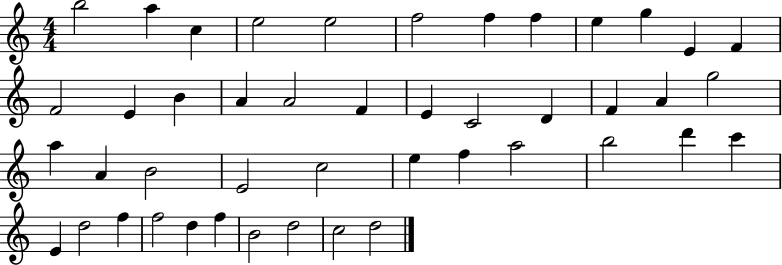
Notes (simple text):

B5/h A5/q C5/q E5/h E5/h F5/h F5/q F5/q E5/q G5/q E4/q F4/q F4/h E4/q B4/q A4/q A4/h F4/q E4/q C4/h D4/q F4/q A4/q G5/h A5/q A4/q B4/h E4/h C5/h E5/q F5/q A5/h B5/h D6/q C6/q E4/q D5/h F5/q F5/h D5/q F5/q B4/h D5/h C5/h D5/h